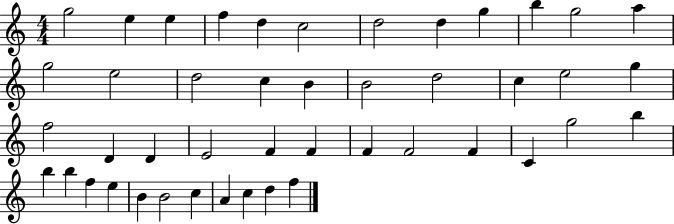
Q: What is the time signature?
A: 4/4